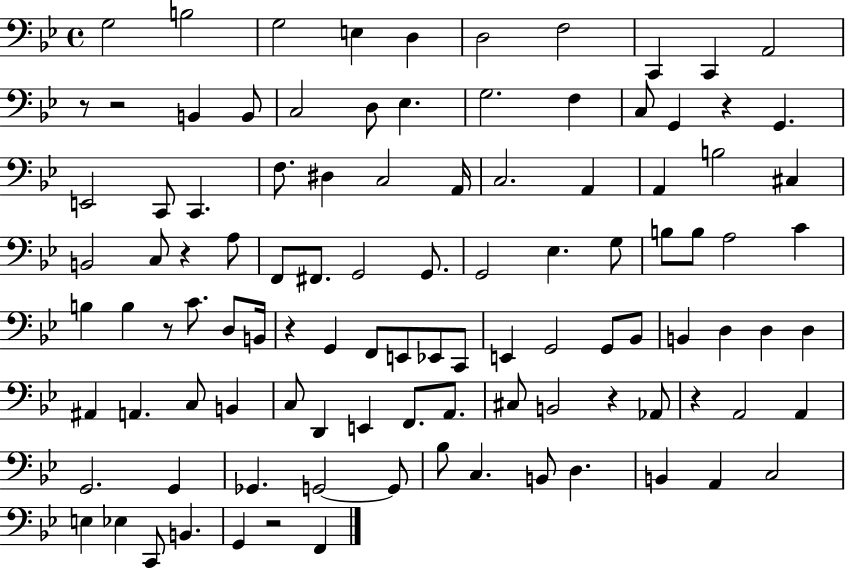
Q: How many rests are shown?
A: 9